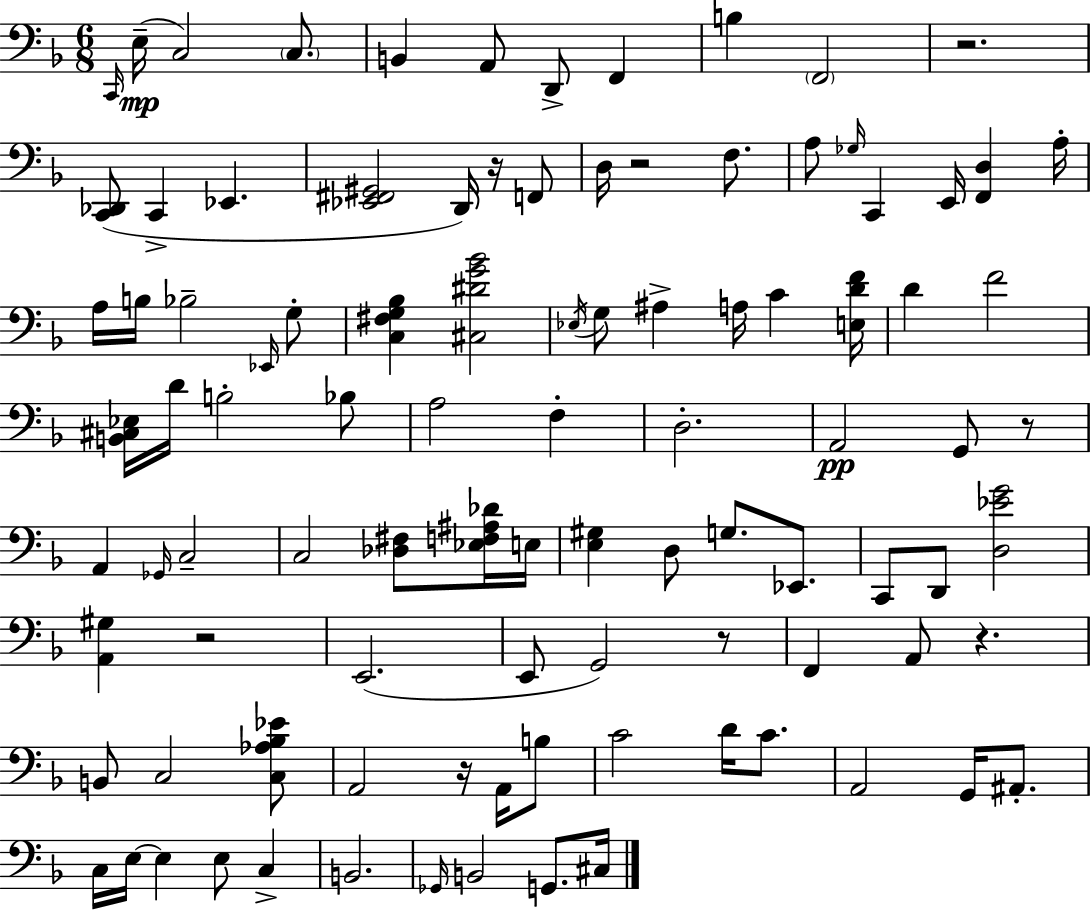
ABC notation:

X:1
T:
M:6/8
L:1/8
K:Dm clef=bass
{C,,/2} (!mp!!tenuto!E,/2 C,4) C,3/2 | =B,,2 A,, !accent!D,, F,,2 | =B,2 F,,4 | z6 |
([C,,_D,,] !accent!C,,2 _E,,3 | [_E,,^F,,^G,,]4 D,,/2) z/2 =F,, | D,/2 z4 F,3/2 | A, {_G,/2} C,,2 E,,/2 [F,,D,]2 .A,/2 |
A,/2 =B,/2 !tenuto!_B,4 {_E,,/2} .G, | [C,^F,G,B,]2 [^C,^DGB]4 | {/_E,/2} G, !accent!^A,2 =A,/2 C2 [=E,DF]/2 | D2 F4 |
[=B,,^C,_E,]/2 D/2 .=B,4 _B, | A,4 .F,2 | .D,6 | !pp!A,,4 G,, z |
A,,2 {_G,,/2} !tenuto!C,4 | C,4 [_D,^F,] [_E,=F,^A,_D]/2 =E,/2 | [E,^G,]2 D, =G,3/2 _E,,3/2 | C,, D,, [D,_EG]4 |
[A,,^G,]2 z4 | (E,,6 | E,, G,,4) z | F,,2 A,, z3 |
=B,, C,4 [C,_A,_B,_E] | A,,4 z/2 A,,/2 =B, | C4 D/2 C3/2 | A,,4 G,,/2 .^A,,3/2 |
C,/2 E,/2- E,2 E, !accent!C,2 | =B,,6 | {_G,,/2} =B,,4 =G,,3/2 ^C,/2 |]